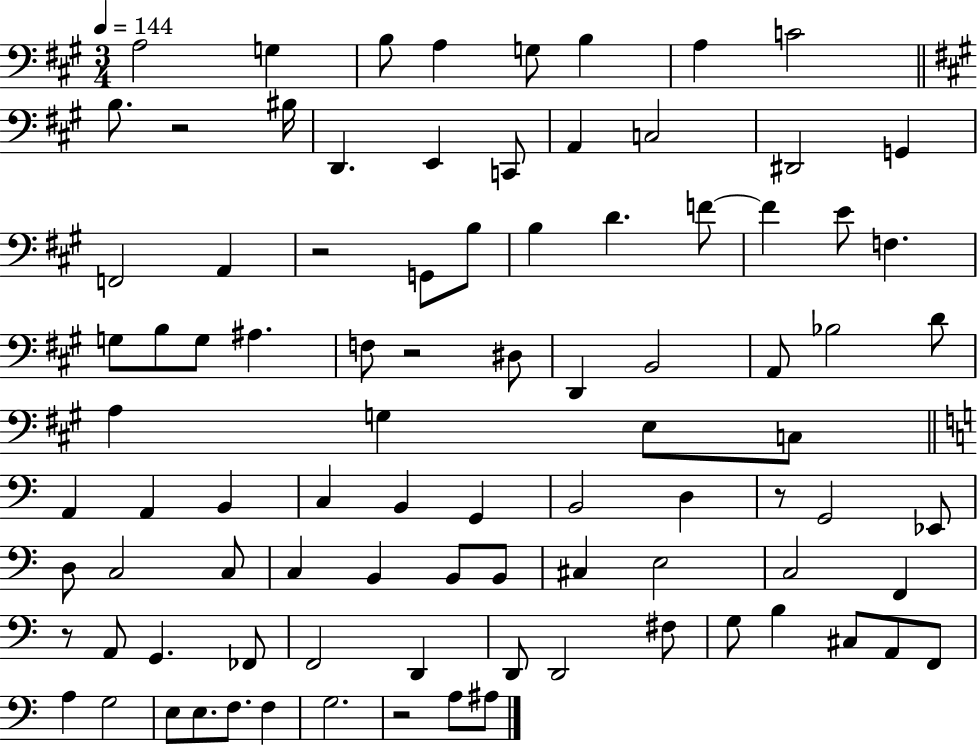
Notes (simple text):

A3/h G3/q B3/e A3/q G3/e B3/q A3/q C4/h B3/e. R/h B#3/s D2/q. E2/q C2/e A2/q C3/h D#2/h G2/q F2/h A2/q R/h G2/e B3/e B3/q D4/q. F4/e F4/q E4/e F3/q. G3/e B3/e G3/e A#3/q. F3/e R/h D#3/e D2/q B2/h A2/e Bb3/h D4/e A3/q G3/q E3/e C3/e A2/q A2/q B2/q C3/q B2/q G2/q B2/h D3/q R/e G2/h Eb2/e D3/e C3/h C3/e C3/q B2/q B2/e B2/e C#3/q E3/h C3/h F2/q R/e A2/e G2/q. Fb2/e F2/h D2/q D2/e D2/h F#3/e G3/e B3/q C#3/e A2/e F2/e A3/q G3/h E3/e E3/e. F3/e. F3/q G3/h. R/h A3/e A#3/e